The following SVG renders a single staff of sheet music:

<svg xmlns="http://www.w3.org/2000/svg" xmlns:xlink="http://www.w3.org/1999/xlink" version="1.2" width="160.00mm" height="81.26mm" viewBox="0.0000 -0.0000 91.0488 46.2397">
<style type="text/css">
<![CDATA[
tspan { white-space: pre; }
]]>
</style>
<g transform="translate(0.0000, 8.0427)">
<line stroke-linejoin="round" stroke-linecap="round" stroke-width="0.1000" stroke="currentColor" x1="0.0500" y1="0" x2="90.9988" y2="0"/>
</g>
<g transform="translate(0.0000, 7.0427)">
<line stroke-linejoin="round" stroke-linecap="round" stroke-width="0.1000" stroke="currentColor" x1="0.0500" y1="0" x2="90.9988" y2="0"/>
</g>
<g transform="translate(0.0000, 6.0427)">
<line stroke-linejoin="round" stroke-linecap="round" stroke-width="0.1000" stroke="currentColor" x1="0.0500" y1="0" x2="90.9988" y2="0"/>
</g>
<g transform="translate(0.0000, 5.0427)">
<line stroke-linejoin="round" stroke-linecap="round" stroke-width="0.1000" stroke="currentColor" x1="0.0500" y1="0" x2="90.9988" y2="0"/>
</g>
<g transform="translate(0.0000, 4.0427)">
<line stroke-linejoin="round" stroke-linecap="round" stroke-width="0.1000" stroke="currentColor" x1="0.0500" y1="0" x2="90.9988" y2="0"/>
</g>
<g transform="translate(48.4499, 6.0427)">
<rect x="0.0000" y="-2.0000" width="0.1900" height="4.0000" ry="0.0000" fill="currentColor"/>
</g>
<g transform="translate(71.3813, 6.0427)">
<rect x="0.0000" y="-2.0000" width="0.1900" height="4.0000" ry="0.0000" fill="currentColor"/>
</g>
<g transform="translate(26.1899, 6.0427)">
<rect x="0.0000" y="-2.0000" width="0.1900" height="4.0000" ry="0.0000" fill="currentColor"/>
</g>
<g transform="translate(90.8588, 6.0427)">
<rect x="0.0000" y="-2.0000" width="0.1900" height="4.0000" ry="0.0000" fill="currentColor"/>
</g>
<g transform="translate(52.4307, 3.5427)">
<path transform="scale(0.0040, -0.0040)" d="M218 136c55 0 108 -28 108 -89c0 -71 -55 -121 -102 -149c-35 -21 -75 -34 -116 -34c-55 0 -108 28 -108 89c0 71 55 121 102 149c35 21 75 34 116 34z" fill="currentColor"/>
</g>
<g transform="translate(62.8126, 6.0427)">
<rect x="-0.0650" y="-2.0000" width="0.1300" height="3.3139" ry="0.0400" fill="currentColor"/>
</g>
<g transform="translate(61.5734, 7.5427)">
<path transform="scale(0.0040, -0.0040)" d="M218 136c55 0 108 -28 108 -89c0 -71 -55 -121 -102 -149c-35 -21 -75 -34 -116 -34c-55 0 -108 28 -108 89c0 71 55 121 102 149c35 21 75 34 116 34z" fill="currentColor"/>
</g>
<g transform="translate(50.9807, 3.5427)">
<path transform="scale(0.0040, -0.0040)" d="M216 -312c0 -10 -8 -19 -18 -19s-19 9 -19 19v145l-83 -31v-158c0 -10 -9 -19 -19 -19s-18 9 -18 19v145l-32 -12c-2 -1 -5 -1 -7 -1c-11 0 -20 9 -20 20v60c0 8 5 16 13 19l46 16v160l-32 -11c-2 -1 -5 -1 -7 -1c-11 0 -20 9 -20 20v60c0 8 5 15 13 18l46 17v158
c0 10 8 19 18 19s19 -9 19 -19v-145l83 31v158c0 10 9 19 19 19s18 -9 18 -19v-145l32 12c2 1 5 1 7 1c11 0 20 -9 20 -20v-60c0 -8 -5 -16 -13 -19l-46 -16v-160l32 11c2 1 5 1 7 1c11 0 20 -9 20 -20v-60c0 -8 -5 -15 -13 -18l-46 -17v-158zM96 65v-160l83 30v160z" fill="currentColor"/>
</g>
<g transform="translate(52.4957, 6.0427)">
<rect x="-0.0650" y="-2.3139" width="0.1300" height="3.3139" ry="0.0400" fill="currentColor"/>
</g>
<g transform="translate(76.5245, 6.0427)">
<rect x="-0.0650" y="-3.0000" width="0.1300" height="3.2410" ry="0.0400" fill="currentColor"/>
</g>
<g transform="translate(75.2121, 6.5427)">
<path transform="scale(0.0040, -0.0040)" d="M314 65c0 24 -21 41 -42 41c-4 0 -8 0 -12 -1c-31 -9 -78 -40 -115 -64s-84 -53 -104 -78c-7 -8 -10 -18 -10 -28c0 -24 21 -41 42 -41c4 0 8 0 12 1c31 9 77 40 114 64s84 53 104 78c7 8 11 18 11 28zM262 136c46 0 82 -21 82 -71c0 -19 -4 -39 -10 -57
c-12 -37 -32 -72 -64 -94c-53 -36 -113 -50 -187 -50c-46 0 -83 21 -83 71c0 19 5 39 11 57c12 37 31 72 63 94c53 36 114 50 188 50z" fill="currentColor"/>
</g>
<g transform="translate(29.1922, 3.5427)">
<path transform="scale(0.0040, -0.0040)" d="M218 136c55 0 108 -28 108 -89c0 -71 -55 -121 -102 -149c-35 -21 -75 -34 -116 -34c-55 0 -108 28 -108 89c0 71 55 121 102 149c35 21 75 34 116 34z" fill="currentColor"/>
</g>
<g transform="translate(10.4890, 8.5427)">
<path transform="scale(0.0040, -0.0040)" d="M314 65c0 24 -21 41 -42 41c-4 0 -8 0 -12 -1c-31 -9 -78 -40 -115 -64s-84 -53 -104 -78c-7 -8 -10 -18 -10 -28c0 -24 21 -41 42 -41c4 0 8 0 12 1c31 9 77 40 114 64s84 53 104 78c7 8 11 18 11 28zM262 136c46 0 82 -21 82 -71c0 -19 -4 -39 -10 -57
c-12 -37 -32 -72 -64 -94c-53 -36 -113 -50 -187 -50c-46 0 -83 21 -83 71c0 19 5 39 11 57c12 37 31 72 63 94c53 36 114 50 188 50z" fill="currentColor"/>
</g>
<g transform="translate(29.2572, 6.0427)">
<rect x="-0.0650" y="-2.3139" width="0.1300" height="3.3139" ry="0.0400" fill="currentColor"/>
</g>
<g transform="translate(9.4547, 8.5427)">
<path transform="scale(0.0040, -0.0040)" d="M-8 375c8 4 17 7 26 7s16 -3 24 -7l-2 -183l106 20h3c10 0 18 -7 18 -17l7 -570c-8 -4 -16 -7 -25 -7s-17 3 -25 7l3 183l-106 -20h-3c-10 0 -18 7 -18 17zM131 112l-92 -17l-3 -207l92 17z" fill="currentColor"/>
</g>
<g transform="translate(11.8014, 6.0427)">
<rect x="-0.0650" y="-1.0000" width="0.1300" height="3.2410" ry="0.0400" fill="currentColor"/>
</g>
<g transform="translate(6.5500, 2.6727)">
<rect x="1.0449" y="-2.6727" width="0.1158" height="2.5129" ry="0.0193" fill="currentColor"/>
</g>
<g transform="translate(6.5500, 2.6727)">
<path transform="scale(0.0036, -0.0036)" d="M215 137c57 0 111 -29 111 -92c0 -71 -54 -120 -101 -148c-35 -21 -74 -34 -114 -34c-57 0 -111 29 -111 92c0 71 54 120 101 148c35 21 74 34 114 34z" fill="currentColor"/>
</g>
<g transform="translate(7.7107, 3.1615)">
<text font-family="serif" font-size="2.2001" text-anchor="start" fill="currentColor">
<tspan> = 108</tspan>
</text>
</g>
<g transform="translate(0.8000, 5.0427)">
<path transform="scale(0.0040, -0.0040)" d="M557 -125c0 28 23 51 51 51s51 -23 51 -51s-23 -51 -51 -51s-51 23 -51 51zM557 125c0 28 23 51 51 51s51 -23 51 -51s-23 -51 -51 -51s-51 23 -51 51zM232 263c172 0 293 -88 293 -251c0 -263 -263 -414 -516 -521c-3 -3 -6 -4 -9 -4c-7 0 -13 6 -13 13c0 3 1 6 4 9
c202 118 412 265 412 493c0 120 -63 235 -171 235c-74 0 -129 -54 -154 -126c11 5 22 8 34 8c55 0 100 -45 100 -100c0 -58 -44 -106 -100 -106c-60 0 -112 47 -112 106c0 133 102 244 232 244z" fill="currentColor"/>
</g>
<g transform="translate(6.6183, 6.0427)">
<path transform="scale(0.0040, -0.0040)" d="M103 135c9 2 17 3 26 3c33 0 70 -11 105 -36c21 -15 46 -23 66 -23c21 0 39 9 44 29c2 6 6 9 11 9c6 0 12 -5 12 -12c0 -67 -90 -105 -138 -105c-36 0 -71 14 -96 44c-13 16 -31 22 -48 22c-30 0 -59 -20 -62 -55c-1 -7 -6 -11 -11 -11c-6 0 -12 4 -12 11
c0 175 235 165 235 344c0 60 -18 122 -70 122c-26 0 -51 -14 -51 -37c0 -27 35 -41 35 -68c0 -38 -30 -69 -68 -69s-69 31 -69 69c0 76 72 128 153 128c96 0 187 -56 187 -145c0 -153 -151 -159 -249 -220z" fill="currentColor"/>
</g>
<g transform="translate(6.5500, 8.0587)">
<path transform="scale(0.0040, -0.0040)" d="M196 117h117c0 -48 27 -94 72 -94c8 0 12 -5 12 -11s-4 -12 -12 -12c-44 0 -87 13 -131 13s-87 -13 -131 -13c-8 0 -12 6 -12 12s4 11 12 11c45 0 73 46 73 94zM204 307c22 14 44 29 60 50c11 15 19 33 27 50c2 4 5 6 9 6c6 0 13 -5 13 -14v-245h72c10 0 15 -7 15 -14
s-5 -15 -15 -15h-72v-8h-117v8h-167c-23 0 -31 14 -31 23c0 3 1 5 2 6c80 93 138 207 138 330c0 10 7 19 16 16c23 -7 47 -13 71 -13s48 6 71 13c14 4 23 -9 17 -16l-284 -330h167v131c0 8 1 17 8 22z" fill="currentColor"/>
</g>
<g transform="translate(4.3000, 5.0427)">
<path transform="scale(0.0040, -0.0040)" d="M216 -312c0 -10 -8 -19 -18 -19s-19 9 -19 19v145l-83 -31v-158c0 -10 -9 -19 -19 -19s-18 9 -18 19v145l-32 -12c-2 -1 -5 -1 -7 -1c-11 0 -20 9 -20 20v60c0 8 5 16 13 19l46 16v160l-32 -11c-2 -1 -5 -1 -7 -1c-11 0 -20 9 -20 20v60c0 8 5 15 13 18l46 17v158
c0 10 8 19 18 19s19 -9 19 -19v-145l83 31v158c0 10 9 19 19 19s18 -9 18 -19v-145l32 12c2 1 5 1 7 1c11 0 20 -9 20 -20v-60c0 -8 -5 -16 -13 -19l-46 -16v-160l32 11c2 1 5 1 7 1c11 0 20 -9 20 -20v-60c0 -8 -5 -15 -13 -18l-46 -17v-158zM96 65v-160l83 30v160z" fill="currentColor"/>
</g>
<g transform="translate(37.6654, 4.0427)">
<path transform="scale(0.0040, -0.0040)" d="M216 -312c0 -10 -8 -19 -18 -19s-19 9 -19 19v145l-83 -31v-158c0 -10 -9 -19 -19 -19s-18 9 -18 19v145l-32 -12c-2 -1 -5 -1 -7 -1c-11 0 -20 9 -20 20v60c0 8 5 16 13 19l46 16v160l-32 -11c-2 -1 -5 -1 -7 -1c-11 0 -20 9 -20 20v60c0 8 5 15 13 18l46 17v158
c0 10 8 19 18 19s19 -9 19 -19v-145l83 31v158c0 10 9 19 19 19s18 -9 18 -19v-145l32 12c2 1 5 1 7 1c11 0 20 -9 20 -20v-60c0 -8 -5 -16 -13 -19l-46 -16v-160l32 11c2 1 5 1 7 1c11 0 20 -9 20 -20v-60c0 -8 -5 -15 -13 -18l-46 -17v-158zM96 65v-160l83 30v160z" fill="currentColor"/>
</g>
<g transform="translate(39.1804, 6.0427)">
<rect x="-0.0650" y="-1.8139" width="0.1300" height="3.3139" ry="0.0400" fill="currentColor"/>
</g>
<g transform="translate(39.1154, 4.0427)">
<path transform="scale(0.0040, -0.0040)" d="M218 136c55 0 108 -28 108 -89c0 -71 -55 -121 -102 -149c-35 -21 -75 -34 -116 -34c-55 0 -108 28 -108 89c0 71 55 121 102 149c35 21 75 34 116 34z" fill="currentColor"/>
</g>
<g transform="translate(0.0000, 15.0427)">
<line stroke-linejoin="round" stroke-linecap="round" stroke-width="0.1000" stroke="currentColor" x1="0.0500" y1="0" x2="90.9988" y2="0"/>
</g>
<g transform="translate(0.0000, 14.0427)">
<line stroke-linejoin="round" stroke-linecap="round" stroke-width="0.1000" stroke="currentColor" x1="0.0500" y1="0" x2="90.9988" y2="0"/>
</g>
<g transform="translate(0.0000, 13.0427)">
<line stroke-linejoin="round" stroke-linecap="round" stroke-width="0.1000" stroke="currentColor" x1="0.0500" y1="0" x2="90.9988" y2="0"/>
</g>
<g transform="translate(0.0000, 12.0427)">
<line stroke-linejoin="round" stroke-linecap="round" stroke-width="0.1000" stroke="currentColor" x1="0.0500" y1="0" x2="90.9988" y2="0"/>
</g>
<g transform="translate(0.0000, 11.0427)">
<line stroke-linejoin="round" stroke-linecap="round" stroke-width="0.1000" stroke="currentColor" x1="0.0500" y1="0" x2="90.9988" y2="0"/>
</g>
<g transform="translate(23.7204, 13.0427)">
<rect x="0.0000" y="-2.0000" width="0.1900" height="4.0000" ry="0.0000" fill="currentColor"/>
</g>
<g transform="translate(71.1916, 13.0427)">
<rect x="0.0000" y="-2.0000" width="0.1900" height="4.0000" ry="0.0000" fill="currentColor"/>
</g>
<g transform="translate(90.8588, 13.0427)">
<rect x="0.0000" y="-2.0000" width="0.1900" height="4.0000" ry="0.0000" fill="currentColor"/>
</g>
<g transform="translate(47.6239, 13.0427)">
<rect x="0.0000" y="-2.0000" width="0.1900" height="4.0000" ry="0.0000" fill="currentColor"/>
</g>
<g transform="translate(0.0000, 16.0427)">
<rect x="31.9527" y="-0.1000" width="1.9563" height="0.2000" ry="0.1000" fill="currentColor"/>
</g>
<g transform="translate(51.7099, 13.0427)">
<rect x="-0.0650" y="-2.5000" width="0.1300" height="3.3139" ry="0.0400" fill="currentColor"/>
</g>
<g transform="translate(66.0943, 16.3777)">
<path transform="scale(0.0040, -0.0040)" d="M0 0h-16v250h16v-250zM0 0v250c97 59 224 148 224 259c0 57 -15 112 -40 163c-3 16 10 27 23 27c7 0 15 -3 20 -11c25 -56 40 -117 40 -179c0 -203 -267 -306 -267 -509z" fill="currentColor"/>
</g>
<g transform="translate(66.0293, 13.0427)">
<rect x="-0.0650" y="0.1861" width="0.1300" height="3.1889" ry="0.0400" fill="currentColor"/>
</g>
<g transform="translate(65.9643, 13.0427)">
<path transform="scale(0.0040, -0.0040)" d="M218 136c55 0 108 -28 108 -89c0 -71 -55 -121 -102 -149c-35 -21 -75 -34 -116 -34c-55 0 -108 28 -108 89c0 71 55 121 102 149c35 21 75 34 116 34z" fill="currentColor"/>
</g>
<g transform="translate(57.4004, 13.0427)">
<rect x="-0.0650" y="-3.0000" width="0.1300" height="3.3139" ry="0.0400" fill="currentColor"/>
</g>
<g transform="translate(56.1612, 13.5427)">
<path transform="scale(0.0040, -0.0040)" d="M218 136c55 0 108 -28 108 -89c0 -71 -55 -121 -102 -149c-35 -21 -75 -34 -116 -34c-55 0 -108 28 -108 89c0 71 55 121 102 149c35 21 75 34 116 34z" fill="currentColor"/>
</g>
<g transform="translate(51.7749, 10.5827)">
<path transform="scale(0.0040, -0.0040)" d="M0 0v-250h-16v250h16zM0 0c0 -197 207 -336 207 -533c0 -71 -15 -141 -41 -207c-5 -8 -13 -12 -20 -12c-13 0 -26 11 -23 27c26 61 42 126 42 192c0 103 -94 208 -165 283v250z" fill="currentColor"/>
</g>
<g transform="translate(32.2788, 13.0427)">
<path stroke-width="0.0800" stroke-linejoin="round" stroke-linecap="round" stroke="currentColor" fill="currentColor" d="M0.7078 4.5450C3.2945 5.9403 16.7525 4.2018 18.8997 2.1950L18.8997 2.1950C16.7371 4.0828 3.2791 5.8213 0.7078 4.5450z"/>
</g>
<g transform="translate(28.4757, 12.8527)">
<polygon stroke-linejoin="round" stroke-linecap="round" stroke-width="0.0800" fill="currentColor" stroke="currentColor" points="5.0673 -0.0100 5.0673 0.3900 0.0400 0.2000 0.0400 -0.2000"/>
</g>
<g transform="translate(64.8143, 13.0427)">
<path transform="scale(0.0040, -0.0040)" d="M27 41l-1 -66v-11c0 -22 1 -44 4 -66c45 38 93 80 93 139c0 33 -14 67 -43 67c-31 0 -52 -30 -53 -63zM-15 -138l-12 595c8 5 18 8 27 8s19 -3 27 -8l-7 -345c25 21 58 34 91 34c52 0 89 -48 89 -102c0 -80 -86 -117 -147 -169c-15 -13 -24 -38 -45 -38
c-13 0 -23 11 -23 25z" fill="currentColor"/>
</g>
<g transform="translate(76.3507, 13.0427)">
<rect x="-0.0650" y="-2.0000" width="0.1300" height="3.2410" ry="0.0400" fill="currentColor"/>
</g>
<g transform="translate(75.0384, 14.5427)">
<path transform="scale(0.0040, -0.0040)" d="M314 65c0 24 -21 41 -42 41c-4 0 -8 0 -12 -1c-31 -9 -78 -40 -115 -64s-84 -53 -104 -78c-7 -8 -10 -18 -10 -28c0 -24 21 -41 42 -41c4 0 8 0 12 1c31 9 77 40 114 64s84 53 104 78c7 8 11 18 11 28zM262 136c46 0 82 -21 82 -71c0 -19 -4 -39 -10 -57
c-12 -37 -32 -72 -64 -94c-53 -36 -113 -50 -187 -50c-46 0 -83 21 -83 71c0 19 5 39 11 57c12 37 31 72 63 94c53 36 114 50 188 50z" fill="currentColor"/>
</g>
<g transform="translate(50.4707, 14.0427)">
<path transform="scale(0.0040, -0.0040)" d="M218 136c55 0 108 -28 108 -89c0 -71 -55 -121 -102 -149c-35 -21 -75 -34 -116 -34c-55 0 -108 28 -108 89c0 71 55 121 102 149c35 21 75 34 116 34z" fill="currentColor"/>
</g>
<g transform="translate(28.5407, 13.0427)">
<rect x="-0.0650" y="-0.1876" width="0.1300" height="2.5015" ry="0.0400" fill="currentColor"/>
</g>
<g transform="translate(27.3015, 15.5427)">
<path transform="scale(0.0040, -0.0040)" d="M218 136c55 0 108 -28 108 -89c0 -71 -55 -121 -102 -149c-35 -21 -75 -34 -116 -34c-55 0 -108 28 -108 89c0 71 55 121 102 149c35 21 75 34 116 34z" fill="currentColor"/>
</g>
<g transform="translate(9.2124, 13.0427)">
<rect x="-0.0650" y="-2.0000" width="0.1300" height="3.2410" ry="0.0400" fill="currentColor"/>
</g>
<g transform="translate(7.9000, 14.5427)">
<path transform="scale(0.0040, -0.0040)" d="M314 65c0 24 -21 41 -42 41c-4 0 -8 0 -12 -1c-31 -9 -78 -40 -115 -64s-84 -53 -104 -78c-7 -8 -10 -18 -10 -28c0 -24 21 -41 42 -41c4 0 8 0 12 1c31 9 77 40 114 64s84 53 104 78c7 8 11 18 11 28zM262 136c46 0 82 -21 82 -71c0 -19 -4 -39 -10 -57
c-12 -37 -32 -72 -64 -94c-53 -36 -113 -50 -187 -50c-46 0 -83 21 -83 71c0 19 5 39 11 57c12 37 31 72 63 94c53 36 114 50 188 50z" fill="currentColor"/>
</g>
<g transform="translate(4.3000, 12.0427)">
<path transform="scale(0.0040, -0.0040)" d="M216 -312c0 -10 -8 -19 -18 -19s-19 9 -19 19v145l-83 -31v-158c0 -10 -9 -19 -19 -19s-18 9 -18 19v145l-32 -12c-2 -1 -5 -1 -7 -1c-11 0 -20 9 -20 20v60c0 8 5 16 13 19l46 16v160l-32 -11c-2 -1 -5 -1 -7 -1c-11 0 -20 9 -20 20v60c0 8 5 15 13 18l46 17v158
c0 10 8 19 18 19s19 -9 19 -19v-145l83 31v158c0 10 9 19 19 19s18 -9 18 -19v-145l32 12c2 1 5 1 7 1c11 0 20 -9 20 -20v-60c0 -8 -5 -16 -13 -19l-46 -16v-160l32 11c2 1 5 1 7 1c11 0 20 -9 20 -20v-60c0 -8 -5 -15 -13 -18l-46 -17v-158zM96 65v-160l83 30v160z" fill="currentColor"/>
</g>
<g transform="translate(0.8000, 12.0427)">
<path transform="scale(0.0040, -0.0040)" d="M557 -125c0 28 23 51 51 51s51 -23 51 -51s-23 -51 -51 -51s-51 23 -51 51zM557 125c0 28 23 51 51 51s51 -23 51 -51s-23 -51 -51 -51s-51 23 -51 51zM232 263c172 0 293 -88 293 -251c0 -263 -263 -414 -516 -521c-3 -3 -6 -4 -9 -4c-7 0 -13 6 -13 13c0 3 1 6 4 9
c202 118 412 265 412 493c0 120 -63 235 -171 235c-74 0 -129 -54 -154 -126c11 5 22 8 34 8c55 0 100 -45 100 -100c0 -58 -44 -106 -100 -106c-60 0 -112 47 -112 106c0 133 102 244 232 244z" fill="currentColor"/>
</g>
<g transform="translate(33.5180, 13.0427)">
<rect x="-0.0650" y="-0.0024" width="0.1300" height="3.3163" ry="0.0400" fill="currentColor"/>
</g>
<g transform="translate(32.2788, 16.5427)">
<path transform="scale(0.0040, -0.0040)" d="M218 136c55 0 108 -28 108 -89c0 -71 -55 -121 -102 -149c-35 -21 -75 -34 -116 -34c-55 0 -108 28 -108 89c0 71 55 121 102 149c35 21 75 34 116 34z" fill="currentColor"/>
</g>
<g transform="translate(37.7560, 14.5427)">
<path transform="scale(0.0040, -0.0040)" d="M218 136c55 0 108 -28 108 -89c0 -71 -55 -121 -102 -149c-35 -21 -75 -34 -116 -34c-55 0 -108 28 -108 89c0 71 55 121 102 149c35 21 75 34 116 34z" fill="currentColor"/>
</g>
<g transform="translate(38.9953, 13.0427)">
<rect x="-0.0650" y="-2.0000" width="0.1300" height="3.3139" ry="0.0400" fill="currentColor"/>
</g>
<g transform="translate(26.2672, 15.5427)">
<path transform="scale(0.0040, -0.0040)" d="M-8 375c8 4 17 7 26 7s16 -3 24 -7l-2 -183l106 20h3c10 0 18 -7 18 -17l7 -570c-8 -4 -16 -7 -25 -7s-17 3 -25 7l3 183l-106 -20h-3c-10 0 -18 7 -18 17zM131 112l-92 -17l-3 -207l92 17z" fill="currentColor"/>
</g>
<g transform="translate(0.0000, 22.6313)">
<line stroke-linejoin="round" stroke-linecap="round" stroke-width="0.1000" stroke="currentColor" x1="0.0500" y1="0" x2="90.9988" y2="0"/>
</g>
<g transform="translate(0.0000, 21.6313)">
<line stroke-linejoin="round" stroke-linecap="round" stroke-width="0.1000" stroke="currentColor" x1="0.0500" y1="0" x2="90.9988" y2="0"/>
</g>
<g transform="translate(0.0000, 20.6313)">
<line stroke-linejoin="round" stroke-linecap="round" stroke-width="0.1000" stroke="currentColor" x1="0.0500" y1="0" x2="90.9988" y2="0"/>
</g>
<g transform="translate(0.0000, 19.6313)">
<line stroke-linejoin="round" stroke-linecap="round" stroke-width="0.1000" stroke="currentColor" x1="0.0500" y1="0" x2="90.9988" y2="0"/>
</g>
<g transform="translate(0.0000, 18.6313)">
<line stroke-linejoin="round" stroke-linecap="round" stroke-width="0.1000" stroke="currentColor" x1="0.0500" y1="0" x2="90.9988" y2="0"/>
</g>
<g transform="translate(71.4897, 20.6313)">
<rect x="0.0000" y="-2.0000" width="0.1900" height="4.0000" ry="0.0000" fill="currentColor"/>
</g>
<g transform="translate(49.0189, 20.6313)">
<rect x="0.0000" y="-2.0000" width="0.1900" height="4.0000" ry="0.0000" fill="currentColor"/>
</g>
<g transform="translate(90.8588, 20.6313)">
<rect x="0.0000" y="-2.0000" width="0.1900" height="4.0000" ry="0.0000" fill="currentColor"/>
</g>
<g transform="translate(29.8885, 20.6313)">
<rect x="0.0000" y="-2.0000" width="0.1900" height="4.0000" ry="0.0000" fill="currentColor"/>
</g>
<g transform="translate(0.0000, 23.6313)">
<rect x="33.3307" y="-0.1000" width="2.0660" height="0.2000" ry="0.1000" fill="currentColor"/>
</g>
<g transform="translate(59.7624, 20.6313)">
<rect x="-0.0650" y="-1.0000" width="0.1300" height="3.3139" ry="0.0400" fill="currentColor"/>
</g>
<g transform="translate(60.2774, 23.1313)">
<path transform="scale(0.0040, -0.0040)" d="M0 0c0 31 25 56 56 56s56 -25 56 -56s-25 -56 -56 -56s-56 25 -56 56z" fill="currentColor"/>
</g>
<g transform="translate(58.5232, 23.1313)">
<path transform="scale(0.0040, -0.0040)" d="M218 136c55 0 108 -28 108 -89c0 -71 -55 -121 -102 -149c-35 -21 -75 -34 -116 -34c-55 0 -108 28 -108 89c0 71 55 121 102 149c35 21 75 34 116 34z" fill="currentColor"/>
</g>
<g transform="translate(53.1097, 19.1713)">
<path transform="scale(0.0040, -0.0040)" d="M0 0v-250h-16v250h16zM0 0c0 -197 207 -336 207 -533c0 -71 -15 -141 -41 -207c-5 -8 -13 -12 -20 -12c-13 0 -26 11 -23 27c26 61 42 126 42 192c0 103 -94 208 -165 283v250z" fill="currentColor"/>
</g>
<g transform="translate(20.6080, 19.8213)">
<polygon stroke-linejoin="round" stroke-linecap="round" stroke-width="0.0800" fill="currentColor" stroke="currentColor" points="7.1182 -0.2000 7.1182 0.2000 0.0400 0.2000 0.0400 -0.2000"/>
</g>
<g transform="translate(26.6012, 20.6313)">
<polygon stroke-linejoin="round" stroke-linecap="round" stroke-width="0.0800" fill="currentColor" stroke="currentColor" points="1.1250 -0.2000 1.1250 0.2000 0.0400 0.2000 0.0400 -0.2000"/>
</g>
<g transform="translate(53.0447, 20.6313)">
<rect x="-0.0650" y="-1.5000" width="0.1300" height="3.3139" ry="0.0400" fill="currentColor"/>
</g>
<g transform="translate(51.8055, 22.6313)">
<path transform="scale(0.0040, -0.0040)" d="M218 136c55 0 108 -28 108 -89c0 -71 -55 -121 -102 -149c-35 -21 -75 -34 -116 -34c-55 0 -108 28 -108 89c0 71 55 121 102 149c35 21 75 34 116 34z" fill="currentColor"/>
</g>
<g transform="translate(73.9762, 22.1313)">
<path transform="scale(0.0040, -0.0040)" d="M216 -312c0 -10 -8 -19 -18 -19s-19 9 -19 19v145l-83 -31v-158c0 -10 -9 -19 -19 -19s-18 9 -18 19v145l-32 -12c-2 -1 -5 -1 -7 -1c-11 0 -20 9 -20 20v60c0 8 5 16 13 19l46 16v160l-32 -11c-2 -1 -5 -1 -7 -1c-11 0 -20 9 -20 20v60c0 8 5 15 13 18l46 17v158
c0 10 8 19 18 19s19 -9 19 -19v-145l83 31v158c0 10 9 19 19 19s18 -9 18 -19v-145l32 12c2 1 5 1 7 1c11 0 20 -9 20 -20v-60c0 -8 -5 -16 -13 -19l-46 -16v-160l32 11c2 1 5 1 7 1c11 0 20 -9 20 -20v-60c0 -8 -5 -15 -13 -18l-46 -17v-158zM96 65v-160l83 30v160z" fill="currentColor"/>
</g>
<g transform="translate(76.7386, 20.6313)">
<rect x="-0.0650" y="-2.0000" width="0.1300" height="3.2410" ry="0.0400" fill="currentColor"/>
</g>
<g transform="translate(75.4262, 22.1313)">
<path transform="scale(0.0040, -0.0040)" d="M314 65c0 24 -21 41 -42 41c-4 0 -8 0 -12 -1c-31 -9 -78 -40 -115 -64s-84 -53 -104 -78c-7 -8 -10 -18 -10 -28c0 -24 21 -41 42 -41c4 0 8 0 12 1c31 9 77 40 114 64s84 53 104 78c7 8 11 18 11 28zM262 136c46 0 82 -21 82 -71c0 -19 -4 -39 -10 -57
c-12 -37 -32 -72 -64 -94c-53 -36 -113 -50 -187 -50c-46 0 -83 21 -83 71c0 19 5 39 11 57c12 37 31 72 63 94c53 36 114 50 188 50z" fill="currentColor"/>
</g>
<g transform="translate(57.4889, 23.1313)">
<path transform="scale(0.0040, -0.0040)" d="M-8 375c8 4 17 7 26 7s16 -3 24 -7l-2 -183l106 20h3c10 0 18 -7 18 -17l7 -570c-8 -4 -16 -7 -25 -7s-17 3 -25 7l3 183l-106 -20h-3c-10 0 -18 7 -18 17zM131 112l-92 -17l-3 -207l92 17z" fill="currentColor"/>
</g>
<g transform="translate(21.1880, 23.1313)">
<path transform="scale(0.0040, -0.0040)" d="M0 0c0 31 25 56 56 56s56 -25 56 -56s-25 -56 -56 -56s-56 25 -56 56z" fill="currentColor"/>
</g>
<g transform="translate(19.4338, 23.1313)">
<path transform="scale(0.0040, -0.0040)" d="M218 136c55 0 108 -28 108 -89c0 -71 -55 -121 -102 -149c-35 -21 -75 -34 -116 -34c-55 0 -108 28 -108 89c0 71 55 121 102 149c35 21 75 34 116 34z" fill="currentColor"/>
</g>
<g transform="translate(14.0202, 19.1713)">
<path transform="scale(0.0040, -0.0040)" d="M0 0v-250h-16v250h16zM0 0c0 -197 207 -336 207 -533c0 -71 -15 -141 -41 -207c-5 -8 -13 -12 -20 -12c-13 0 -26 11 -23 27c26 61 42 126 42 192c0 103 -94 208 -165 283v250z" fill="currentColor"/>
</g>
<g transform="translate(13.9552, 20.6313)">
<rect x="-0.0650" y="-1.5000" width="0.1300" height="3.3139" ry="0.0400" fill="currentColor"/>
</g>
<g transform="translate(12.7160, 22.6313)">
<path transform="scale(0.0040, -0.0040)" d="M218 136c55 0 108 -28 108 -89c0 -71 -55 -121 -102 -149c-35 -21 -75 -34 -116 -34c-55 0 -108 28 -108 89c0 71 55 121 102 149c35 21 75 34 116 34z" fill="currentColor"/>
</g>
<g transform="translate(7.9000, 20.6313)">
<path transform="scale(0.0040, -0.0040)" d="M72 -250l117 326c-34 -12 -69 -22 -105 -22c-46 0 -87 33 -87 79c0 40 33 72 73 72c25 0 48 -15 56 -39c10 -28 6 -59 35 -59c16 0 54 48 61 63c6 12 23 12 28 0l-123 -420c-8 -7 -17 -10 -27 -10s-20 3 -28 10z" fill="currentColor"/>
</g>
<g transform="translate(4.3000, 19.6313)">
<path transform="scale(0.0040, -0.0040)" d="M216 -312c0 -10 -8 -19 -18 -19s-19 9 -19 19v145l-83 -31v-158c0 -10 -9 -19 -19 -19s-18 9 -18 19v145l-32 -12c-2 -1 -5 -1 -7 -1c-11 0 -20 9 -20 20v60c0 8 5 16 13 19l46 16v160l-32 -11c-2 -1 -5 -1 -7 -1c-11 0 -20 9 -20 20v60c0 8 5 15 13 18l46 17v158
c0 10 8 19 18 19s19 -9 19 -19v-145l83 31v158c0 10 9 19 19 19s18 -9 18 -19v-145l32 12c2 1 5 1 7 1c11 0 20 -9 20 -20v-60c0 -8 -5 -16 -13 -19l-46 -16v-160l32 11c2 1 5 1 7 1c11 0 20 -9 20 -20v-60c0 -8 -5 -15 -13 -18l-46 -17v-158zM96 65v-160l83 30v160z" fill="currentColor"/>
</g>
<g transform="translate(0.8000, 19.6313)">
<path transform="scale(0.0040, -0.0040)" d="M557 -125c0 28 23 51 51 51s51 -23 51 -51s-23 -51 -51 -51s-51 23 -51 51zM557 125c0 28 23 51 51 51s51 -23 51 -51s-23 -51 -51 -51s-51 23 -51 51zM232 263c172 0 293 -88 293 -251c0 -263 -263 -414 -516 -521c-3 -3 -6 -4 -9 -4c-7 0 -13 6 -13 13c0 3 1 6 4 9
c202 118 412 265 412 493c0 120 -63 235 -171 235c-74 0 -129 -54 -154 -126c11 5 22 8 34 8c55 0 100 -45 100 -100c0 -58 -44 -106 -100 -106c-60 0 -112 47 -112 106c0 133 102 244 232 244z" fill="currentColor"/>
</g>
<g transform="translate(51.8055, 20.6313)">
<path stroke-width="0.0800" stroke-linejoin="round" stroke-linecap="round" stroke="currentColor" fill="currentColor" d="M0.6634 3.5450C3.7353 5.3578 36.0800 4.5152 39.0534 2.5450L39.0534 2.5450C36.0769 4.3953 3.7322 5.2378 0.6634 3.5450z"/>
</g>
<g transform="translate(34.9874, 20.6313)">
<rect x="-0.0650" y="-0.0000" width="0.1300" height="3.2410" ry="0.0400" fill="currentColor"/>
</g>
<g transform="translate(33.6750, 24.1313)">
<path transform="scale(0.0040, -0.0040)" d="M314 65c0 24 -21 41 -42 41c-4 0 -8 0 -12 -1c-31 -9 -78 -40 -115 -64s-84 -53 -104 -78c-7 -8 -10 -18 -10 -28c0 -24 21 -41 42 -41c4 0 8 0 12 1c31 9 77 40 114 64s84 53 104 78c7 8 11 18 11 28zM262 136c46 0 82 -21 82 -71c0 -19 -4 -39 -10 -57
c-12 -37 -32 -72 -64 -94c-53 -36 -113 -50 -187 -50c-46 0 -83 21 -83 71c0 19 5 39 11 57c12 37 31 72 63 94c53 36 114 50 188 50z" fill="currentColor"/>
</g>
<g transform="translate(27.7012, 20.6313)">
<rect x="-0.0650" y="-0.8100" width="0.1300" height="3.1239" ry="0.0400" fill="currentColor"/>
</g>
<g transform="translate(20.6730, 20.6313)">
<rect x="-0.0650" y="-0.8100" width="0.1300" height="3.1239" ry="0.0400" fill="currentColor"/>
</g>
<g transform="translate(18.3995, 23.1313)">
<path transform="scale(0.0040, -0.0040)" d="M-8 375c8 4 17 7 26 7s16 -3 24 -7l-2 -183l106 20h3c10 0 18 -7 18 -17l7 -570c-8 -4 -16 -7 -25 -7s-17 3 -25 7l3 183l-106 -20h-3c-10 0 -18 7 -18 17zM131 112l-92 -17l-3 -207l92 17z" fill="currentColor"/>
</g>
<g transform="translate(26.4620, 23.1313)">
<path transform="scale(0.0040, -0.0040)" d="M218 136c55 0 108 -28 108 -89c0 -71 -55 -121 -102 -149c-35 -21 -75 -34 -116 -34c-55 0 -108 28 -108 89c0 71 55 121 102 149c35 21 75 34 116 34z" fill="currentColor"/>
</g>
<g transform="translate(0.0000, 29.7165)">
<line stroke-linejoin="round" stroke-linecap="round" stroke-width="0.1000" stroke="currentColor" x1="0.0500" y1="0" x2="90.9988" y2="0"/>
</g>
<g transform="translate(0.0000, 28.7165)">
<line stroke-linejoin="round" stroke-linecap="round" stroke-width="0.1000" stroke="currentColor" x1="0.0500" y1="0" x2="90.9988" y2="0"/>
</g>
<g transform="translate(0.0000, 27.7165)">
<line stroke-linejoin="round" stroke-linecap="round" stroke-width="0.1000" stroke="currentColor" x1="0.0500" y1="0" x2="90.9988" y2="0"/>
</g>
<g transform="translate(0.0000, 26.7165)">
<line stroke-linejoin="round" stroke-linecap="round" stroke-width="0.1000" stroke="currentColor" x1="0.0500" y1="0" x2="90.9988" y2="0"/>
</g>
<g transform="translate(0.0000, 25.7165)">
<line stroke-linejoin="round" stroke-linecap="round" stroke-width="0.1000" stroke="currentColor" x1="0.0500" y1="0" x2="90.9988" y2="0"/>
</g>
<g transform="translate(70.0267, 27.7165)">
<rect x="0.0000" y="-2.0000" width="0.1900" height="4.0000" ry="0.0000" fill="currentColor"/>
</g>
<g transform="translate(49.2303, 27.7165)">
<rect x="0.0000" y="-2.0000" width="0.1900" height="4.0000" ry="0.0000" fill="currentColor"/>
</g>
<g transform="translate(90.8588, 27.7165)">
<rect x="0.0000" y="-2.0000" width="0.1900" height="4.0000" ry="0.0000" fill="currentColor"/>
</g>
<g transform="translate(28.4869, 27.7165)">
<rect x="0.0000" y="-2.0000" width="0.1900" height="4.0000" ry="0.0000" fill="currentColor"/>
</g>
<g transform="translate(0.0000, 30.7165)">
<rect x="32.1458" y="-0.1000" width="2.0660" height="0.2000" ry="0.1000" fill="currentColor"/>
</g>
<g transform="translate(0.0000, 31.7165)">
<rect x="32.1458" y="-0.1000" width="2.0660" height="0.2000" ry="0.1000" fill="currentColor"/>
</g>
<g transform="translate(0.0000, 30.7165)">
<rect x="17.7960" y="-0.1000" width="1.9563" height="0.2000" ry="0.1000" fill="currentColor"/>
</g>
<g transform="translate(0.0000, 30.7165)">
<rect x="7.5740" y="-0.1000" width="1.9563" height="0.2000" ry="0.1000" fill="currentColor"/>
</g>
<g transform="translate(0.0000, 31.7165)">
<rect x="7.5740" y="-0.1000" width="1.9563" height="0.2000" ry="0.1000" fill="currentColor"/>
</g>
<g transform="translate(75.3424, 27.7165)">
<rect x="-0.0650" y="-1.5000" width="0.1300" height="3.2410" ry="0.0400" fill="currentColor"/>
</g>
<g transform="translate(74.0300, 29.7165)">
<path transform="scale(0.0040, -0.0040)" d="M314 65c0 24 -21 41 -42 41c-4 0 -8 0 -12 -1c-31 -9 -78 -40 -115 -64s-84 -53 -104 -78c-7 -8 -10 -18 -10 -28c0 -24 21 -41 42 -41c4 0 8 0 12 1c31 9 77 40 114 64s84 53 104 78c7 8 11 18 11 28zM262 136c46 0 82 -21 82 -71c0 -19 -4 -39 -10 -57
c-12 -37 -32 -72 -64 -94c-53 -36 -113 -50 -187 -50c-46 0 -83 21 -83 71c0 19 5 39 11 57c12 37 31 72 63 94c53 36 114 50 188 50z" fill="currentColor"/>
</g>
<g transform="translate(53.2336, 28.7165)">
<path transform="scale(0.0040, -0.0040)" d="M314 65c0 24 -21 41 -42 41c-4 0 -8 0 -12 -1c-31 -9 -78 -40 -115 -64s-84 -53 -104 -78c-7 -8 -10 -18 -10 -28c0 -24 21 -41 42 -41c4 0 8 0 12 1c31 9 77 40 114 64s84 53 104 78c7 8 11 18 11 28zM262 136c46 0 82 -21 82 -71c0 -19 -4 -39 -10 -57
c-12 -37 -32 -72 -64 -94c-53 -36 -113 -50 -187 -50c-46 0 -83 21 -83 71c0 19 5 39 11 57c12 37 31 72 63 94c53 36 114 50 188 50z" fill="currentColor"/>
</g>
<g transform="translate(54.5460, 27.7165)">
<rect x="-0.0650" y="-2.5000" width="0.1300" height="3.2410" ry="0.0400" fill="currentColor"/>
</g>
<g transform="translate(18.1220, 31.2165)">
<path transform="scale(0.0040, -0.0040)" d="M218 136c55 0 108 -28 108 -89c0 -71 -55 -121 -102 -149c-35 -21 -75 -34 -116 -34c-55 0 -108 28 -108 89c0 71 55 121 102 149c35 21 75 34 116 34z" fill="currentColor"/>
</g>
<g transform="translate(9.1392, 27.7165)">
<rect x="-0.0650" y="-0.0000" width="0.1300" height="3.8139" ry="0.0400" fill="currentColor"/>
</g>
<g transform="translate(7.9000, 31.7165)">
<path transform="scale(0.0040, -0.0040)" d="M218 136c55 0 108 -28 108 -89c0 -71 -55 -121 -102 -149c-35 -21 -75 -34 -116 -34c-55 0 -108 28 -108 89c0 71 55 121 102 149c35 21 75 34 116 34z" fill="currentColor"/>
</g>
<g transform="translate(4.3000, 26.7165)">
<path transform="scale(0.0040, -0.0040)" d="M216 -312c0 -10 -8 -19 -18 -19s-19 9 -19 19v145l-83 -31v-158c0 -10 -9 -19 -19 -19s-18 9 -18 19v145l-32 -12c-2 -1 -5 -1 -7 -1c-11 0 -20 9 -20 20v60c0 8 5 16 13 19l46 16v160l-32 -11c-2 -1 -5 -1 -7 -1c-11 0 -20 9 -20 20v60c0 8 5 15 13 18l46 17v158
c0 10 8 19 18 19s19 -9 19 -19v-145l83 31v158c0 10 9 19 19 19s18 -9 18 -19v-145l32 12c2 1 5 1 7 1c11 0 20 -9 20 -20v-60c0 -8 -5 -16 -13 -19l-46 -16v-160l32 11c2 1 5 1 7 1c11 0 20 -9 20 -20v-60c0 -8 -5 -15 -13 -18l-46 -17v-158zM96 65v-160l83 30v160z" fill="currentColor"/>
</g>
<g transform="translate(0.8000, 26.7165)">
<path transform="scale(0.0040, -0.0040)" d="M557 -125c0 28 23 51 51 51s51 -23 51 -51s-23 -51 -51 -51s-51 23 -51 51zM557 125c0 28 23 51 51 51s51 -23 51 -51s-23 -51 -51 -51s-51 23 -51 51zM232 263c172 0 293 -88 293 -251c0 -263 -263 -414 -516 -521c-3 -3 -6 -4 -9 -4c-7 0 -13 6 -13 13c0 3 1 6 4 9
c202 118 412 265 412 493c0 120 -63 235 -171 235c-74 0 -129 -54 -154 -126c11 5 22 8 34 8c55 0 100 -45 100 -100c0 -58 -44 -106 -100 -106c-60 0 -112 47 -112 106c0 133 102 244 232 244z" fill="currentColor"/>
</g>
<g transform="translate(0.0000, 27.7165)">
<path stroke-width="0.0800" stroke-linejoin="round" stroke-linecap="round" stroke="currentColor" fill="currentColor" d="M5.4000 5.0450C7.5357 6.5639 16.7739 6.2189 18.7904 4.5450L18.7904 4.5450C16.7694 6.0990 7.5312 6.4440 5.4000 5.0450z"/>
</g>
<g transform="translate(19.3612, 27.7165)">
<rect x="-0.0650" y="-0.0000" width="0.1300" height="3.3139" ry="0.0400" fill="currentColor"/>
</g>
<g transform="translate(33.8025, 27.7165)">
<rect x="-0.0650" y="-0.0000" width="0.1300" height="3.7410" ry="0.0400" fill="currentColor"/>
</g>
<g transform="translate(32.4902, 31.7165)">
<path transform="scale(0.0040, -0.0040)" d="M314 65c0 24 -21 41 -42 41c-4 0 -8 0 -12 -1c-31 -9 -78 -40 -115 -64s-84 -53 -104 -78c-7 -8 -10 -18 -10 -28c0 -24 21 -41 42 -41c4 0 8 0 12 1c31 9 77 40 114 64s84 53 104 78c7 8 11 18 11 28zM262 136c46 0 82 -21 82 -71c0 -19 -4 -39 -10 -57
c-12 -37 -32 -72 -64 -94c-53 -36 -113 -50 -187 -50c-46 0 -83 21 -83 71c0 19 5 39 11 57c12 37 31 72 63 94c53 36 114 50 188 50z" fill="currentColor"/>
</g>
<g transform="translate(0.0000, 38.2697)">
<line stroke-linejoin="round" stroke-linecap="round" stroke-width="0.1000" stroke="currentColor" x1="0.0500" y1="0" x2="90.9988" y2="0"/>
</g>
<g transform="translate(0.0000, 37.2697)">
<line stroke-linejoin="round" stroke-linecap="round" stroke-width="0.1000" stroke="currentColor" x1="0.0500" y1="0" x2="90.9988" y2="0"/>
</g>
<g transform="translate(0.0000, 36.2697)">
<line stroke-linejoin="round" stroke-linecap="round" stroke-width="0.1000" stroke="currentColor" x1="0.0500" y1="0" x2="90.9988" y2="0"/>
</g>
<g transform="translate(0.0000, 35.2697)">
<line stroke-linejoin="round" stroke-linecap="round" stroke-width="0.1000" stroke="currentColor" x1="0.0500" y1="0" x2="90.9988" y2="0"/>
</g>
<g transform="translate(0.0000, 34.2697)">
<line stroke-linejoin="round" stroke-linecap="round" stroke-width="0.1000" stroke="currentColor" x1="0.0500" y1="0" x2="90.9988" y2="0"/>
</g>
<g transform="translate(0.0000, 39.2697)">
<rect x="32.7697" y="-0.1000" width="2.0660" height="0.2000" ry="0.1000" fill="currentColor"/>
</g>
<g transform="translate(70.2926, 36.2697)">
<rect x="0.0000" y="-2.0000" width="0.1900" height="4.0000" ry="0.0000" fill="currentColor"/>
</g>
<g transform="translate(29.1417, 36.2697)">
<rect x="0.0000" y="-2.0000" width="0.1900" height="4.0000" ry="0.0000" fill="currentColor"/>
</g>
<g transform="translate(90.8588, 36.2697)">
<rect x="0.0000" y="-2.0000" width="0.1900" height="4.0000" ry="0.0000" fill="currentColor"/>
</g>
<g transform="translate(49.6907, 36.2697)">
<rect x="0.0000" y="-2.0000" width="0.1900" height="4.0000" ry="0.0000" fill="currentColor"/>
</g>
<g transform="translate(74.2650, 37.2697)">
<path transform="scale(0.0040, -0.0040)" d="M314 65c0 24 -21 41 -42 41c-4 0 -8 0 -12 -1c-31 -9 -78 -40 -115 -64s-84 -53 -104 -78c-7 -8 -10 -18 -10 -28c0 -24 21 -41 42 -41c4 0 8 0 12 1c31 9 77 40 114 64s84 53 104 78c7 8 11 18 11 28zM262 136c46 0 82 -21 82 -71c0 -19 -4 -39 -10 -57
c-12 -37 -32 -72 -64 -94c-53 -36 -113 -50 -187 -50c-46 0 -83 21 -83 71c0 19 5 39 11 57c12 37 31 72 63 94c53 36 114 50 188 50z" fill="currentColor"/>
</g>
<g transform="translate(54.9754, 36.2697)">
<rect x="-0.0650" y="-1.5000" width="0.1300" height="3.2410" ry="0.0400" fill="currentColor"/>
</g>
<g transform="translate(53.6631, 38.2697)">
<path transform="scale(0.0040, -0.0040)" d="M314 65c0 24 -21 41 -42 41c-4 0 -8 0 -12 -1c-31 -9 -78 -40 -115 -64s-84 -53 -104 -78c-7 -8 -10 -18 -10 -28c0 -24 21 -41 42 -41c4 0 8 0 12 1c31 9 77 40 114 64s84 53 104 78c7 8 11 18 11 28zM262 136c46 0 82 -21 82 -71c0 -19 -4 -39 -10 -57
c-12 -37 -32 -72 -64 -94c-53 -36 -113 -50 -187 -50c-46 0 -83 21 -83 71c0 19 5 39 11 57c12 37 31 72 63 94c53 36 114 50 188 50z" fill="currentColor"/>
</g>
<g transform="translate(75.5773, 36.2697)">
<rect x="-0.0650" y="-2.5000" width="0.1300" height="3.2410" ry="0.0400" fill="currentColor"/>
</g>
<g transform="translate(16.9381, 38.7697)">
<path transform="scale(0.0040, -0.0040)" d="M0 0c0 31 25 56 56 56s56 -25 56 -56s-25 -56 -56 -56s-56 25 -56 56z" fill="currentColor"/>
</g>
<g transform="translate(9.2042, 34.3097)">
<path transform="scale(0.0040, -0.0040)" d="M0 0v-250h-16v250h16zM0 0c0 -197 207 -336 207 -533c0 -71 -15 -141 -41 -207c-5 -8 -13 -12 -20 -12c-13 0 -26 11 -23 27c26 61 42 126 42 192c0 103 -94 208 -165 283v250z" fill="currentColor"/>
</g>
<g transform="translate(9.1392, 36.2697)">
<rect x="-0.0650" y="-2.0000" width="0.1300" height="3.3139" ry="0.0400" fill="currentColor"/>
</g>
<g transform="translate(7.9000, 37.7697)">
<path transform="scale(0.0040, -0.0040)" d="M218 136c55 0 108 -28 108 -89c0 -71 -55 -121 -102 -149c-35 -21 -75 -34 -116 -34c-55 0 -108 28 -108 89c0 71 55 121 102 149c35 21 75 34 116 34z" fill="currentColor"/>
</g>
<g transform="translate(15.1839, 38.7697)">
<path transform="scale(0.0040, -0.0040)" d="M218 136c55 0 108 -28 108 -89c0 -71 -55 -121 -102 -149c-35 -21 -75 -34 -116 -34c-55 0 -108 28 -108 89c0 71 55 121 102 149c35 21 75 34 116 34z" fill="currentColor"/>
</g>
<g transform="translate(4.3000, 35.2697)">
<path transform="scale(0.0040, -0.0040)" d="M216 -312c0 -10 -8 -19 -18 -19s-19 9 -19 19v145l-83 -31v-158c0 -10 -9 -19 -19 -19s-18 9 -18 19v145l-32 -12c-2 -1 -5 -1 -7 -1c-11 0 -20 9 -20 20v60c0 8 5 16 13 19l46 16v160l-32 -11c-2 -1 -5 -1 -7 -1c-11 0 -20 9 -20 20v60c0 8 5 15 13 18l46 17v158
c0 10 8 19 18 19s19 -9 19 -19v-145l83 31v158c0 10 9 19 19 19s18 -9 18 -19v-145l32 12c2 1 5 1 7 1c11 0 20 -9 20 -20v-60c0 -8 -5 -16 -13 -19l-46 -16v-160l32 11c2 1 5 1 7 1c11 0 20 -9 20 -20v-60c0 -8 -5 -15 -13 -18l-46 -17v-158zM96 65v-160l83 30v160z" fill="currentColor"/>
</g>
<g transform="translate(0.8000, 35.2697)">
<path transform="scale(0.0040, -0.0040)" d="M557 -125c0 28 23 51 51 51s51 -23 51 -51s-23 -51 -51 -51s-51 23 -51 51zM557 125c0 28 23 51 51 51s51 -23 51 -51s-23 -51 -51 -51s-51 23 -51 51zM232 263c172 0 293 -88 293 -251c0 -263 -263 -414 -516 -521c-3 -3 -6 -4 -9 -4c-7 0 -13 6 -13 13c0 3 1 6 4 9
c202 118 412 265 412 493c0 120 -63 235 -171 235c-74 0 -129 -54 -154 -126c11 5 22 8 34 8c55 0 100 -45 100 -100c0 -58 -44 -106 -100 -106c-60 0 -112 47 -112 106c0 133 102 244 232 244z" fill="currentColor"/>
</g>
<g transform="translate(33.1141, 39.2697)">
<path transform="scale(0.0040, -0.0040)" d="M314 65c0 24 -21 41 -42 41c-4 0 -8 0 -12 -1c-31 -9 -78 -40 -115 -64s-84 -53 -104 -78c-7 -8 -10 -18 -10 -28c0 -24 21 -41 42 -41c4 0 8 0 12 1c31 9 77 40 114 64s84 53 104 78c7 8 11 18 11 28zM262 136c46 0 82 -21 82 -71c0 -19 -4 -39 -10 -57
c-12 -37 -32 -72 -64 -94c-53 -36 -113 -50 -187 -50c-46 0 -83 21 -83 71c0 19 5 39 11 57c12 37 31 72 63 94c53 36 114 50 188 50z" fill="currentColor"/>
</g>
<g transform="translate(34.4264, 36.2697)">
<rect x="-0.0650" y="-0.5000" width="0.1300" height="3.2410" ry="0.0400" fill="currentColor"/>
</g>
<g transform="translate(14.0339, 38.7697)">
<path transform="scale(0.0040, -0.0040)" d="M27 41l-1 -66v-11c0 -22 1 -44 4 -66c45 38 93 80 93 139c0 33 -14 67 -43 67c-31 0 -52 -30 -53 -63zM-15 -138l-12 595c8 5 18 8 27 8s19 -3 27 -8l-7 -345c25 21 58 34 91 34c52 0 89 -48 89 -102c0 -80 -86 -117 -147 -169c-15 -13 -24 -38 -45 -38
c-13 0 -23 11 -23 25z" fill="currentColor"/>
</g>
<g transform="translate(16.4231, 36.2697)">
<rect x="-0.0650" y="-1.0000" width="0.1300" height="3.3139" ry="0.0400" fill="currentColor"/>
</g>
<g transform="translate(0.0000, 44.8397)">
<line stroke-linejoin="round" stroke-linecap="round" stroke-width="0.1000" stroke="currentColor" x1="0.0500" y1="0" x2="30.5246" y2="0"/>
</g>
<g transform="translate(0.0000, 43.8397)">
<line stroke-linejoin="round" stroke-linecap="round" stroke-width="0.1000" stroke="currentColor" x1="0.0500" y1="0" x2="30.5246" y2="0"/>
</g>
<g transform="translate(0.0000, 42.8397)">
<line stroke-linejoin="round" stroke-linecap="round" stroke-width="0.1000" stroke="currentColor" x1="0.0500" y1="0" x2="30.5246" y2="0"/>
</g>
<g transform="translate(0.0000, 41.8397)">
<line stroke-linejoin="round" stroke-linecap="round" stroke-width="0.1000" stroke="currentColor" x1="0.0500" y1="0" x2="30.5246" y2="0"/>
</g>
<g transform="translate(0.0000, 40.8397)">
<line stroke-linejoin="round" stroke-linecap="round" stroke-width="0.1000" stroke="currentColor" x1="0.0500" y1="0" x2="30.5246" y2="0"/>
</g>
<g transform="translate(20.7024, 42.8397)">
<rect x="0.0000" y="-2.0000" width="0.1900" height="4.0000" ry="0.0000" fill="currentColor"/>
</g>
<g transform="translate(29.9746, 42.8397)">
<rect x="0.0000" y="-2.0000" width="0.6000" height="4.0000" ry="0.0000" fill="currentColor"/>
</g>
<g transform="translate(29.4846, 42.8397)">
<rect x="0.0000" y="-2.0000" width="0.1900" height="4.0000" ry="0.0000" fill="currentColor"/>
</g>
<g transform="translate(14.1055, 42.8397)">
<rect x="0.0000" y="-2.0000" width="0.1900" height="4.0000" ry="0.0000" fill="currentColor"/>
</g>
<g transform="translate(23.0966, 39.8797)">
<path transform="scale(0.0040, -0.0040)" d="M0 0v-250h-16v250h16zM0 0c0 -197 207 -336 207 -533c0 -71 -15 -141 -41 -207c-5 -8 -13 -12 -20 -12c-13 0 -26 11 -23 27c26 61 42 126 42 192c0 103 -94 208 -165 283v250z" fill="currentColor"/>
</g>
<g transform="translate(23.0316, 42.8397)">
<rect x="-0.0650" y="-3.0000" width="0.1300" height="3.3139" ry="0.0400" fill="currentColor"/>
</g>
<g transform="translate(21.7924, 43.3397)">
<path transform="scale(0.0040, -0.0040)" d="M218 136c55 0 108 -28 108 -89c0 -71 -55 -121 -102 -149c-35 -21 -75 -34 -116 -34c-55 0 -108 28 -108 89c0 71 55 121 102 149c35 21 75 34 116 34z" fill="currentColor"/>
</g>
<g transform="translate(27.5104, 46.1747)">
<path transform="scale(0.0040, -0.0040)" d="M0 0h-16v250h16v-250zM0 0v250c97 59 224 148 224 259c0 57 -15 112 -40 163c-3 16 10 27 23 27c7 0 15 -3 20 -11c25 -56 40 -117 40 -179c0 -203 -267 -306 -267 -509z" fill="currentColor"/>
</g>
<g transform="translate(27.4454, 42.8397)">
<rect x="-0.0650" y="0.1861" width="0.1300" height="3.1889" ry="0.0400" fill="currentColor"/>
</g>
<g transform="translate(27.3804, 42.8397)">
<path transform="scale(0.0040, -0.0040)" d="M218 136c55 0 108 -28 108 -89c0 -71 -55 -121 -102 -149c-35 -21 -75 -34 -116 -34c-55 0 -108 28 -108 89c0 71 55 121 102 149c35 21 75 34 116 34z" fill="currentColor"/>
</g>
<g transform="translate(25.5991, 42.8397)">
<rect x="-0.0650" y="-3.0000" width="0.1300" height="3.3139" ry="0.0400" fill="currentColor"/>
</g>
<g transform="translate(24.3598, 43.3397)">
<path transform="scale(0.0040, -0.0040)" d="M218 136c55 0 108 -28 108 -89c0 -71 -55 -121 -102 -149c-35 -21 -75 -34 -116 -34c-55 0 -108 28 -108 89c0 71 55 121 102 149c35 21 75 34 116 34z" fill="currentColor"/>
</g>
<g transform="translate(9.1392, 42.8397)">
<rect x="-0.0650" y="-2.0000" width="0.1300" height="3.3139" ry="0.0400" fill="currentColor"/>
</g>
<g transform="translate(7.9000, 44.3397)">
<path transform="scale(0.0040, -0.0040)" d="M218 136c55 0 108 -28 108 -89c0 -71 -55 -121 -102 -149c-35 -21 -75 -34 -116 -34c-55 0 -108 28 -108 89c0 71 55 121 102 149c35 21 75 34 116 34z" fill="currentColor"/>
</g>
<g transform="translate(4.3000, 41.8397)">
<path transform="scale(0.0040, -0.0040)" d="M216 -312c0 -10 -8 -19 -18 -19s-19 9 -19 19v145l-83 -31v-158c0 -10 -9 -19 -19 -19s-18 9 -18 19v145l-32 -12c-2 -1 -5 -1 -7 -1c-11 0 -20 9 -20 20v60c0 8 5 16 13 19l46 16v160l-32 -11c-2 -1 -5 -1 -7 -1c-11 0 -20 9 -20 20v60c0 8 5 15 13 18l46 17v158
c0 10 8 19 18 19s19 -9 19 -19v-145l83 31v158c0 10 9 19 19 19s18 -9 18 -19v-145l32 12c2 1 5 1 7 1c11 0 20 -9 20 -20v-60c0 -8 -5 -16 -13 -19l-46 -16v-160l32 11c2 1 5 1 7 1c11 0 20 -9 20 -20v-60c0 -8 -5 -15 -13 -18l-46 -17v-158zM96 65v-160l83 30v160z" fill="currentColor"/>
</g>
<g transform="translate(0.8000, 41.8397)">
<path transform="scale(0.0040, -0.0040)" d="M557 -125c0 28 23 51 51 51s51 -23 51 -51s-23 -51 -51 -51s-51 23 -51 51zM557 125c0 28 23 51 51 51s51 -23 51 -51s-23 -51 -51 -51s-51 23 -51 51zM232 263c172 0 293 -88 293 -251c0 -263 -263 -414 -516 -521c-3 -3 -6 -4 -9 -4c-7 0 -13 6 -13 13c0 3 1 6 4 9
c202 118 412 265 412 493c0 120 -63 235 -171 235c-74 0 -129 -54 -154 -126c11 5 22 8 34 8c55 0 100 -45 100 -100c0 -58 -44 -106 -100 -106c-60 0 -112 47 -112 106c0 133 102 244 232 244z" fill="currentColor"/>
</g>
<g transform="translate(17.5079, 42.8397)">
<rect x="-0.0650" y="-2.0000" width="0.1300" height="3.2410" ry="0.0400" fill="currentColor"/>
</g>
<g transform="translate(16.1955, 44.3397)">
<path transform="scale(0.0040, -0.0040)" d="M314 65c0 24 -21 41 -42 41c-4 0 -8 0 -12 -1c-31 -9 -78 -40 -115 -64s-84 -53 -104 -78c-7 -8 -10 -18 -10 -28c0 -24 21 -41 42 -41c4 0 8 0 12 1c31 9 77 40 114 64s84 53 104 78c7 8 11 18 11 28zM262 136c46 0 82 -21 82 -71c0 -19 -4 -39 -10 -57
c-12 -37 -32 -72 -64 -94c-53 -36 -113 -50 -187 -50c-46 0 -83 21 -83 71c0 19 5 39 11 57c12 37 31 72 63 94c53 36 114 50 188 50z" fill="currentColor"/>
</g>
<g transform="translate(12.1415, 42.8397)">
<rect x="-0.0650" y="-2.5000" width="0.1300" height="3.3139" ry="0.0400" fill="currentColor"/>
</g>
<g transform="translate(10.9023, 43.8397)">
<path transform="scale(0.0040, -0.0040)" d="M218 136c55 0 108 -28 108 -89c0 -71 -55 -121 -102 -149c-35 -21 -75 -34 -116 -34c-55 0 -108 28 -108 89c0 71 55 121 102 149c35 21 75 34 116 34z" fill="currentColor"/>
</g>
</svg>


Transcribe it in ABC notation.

X:1
T:
M:2/4
L:1/8
Q:1/4=108
K:G clef=bass
=F,,4 | B,2 ^A,2 | ^B,2 A,,2 | C,4 |
A,,4 | =F,, (D,, A,,2 | B,,) C,2 _D, | A,,4 |
z G,, =F,,3/2 =F,,/2 | D,,4 | (G,, =F,,3 | ^A,,4 |
C,,2 D,,2) | C,,4 | B,,4 | G,,4 |
A,, _F,,3 | E,,4 | G,,4 | B,,4 |
A,,2 B,,2 | A,,4 | C, C,2 D, |]